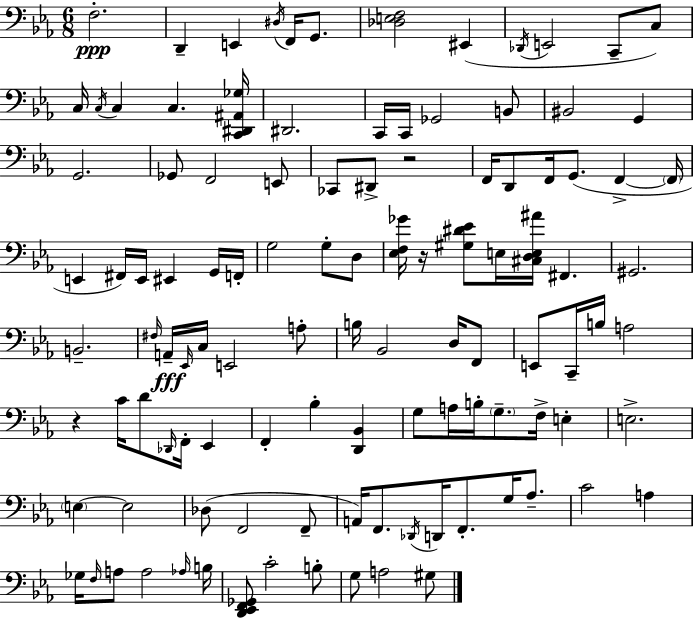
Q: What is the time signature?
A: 6/8